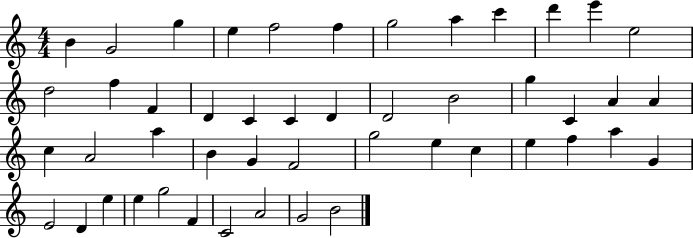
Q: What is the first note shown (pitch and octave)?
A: B4